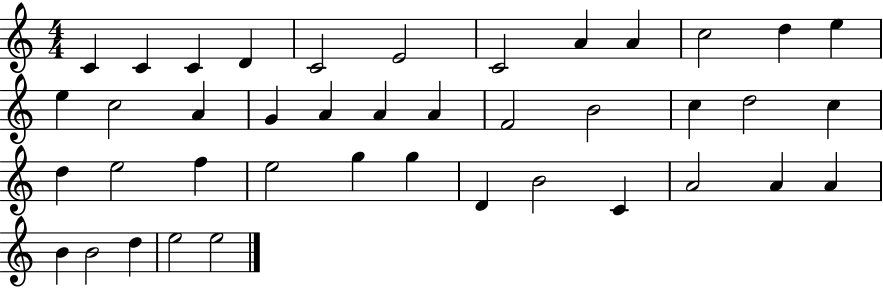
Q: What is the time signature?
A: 4/4